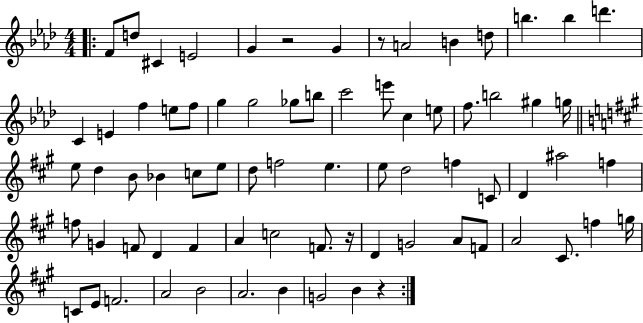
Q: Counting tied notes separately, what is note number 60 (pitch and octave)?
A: F5